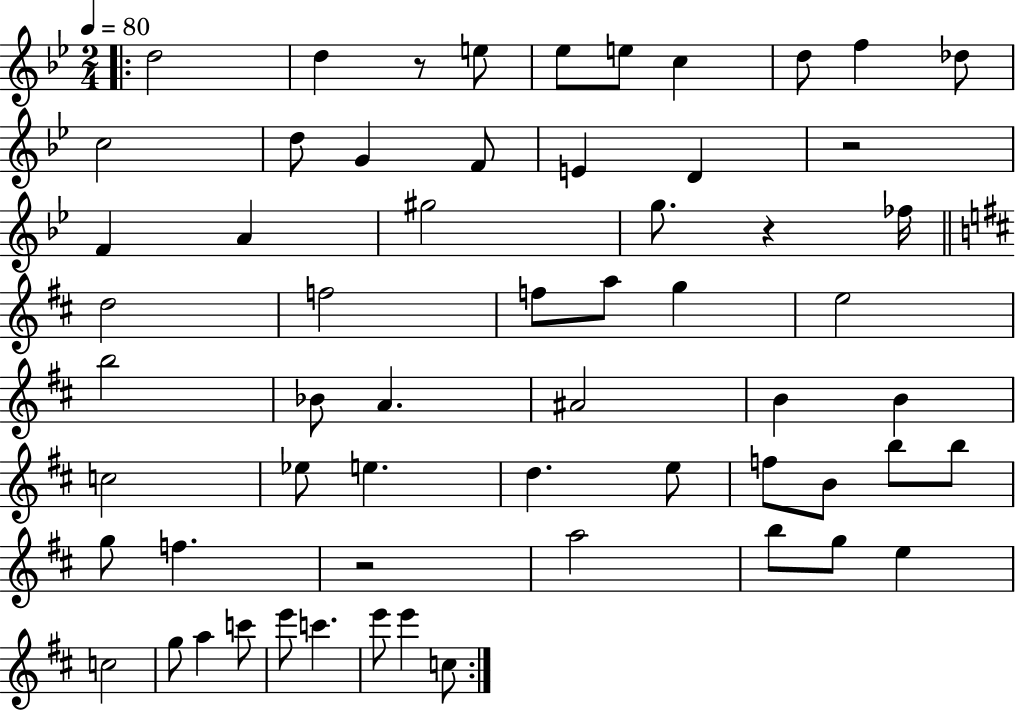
{
  \clef treble
  \numericTimeSignature
  \time 2/4
  \key bes \major
  \tempo 4 = 80
  \repeat volta 2 { \bar ".|:" d''2 | d''4 r8 e''8 | ees''8 e''8 c''4 | d''8 f''4 des''8 | \break c''2 | d''8 g'4 f'8 | e'4 d'4 | r2 | \break f'4 a'4 | gis''2 | g''8. r4 fes''16 | \bar "||" \break \key b \minor d''2 | f''2 | f''8 a''8 g''4 | e''2 | \break b''2 | bes'8 a'4. | ais'2 | b'4 b'4 | \break c''2 | ees''8 e''4. | d''4. e''8 | f''8 b'8 b''8 b''8 | \break g''8 f''4. | r2 | a''2 | b''8 g''8 e''4 | \break c''2 | g''8 a''4 c'''8 | e'''8 c'''4. | e'''8 e'''4 c''8 | \break }
}